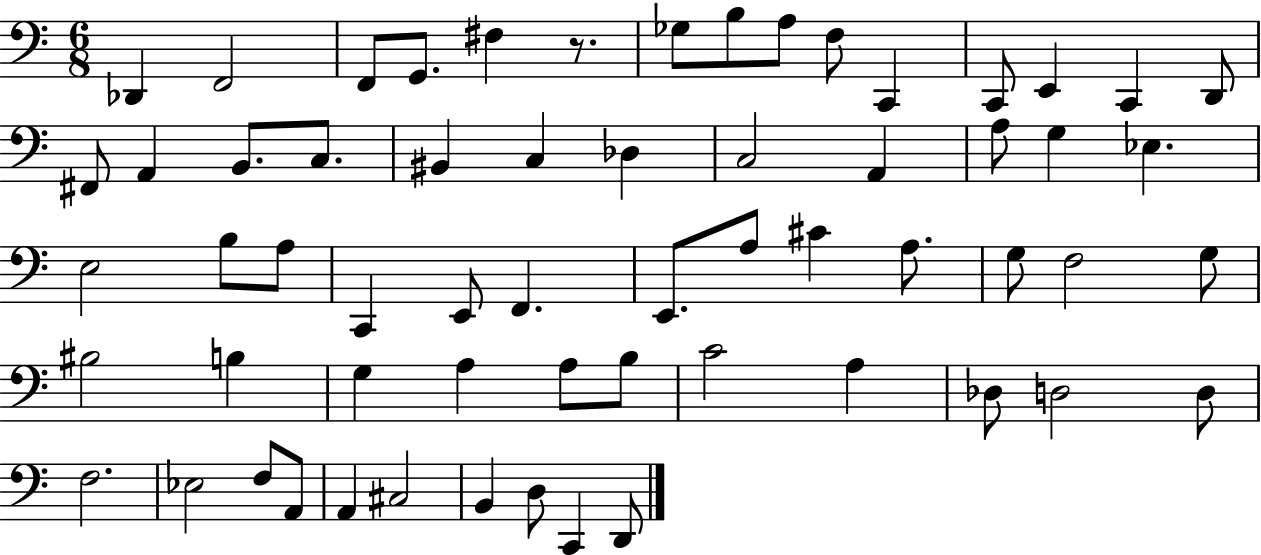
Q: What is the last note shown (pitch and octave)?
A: D2